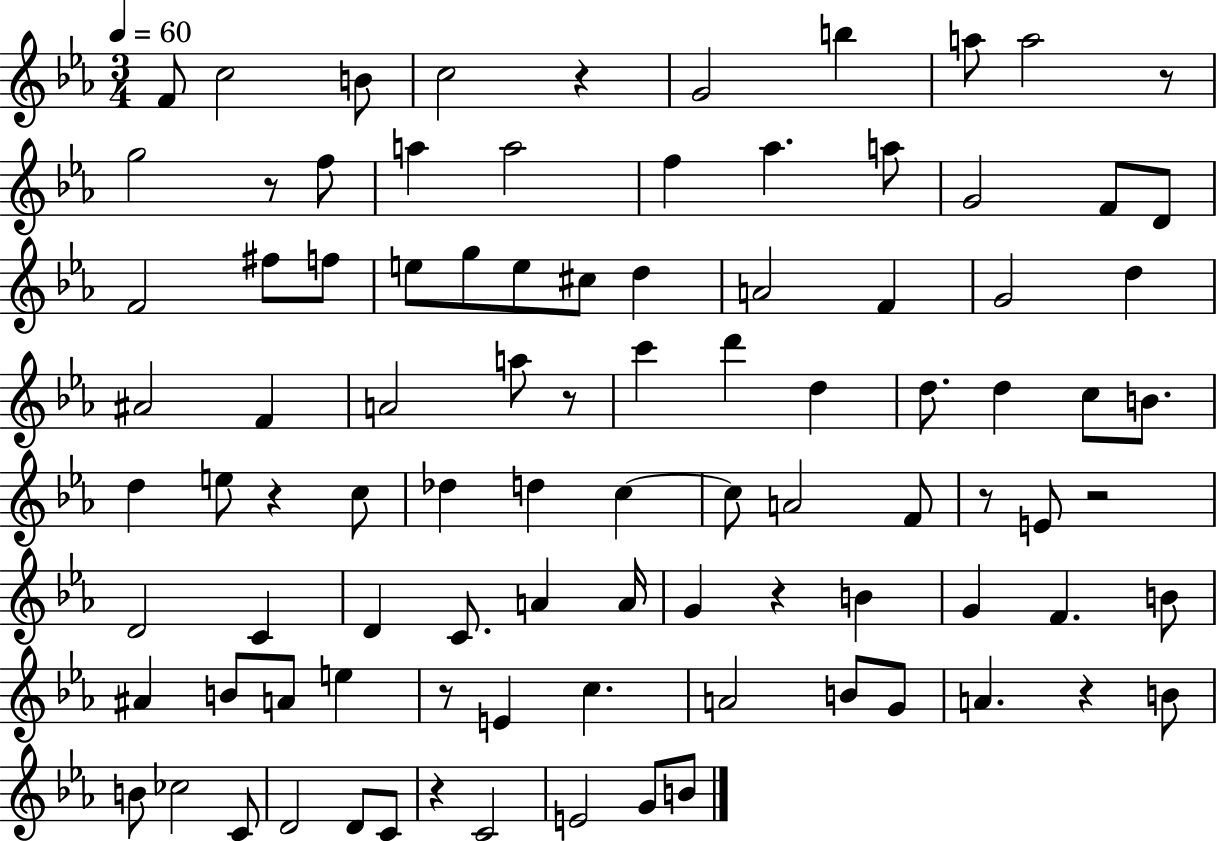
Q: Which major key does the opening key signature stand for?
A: Eb major